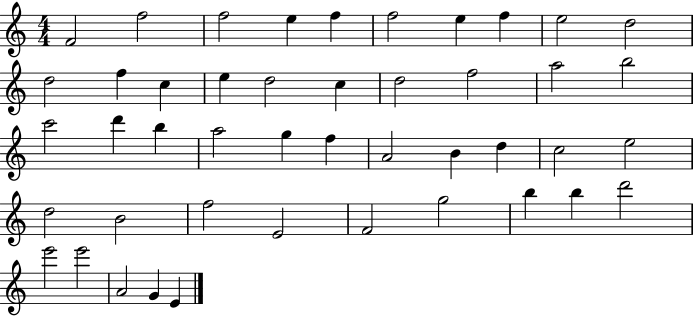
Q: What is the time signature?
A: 4/4